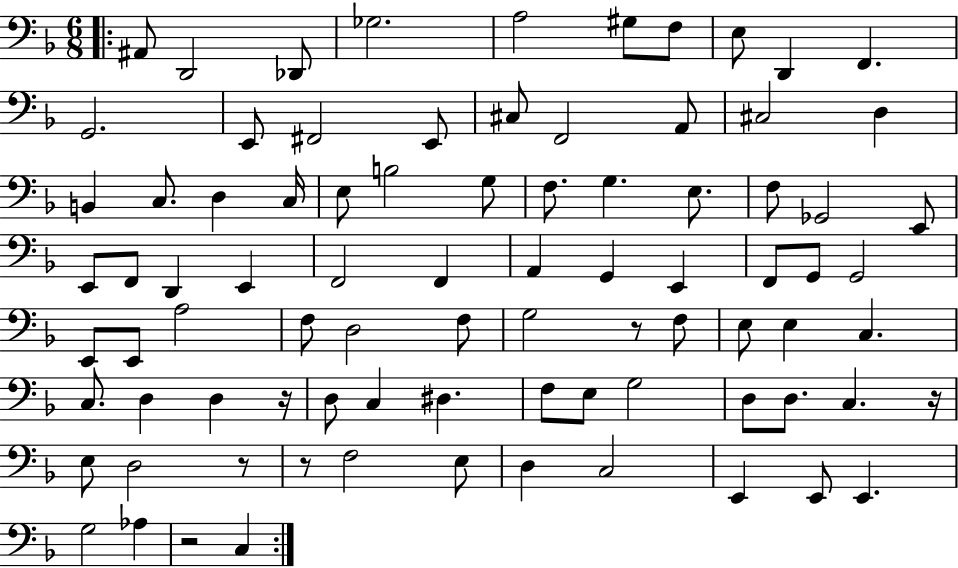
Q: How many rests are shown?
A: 6